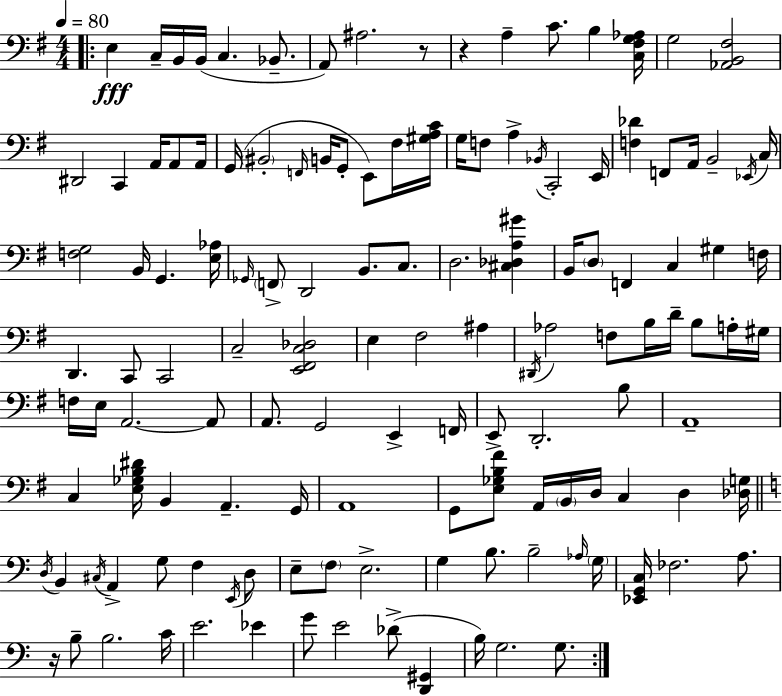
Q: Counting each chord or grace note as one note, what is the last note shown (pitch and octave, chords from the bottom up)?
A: G3